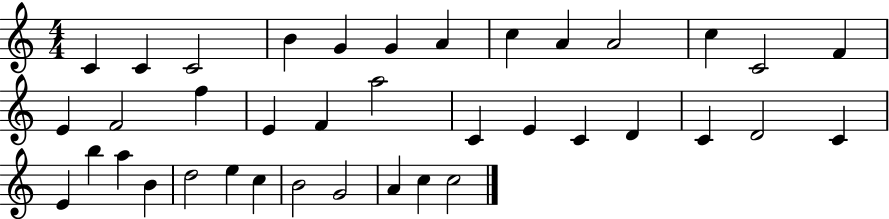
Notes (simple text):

C4/q C4/q C4/h B4/q G4/q G4/q A4/q C5/q A4/q A4/h C5/q C4/h F4/q E4/q F4/h F5/q E4/q F4/q A5/h C4/q E4/q C4/q D4/q C4/q D4/h C4/q E4/q B5/q A5/q B4/q D5/h E5/q C5/q B4/h G4/h A4/q C5/q C5/h